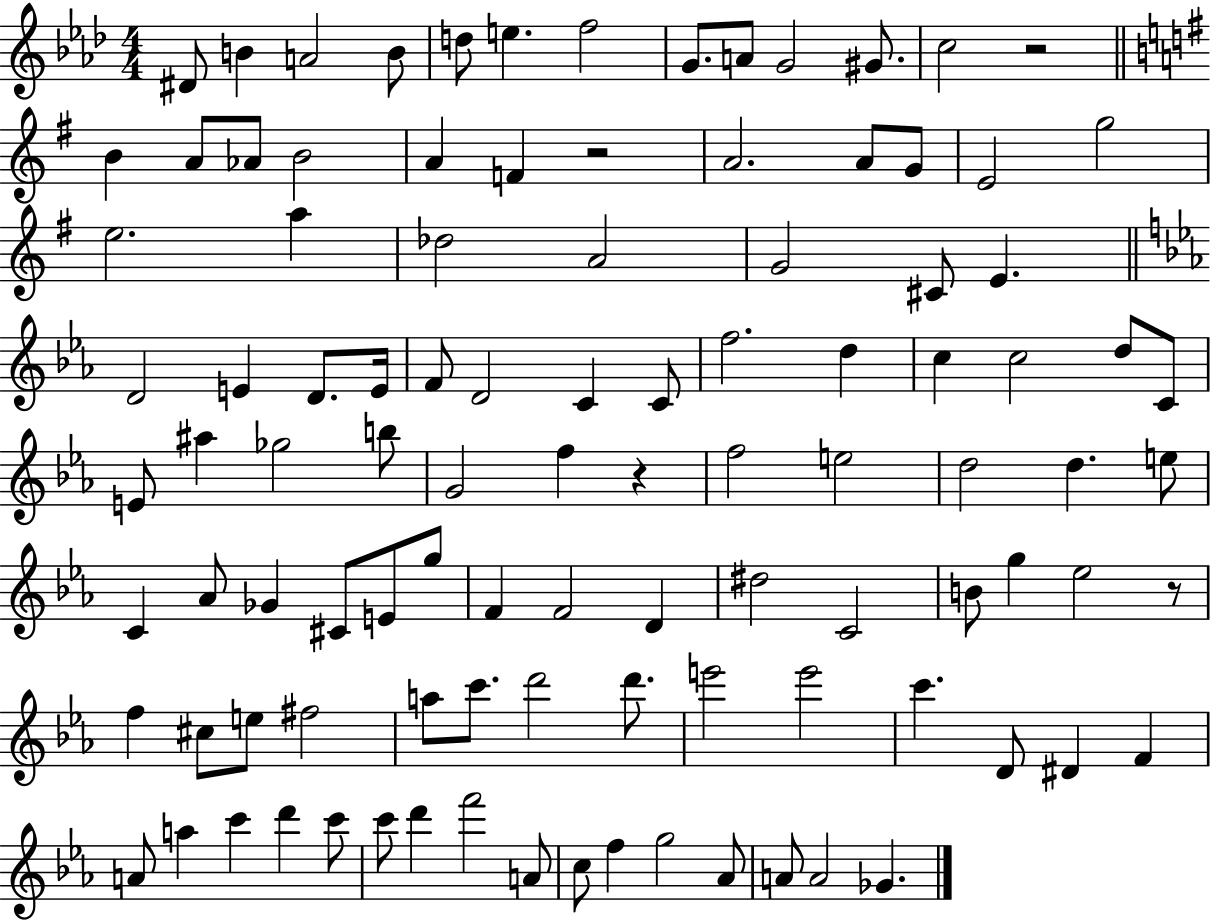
{
  \clef treble
  \numericTimeSignature
  \time 4/4
  \key aes \major
  dis'8 b'4 a'2 b'8 | d''8 e''4. f''2 | g'8. a'8 g'2 gis'8. | c''2 r2 | \break \bar "||" \break \key g \major b'4 a'8 aes'8 b'2 | a'4 f'4 r2 | a'2. a'8 g'8 | e'2 g''2 | \break e''2. a''4 | des''2 a'2 | g'2 cis'8 e'4. | \bar "||" \break \key c \minor d'2 e'4 d'8. e'16 | f'8 d'2 c'4 c'8 | f''2. d''4 | c''4 c''2 d''8 c'8 | \break e'8 ais''4 ges''2 b''8 | g'2 f''4 r4 | f''2 e''2 | d''2 d''4. e''8 | \break c'4 aes'8 ges'4 cis'8 e'8 g''8 | f'4 f'2 d'4 | dis''2 c'2 | b'8 g''4 ees''2 r8 | \break f''4 cis''8 e''8 fis''2 | a''8 c'''8. d'''2 d'''8. | e'''2 e'''2 | c'''4. d'8 dis'4 f'4 | \break a'8 a''4 c'''4 d'''4 c'''8 | c'''8 d'''4 f'''2 a'8 | c''8 f''4 g''2 aes'8 | a'8 a'2 ges'4. | \break \bar "|."
}